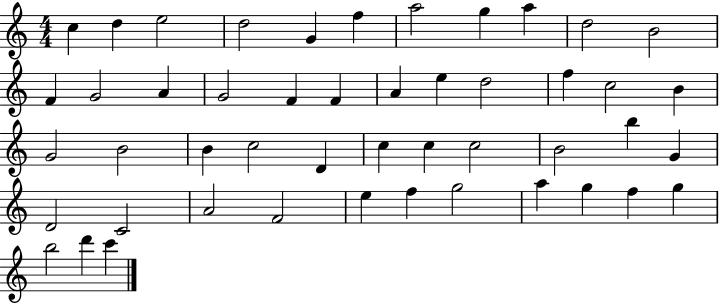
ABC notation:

X:1
T:
M:4/4
L:1/8
K:C
c2 d2 e4 | d4 G2 f2 | a4 g2 a2 | d4 B4 |
F2 G4 A2 | G4 F2 F2 | A2 e2 d4 | f2 c4 B2 |
G4 B4 | B2 c4 D2 | c2 c2 c4 | B4 b2 G2 |
D4 C4 | A4 F4 | e2 f2 g4 | a2 g2 f2 g2 |
b4 d'2 c'2 |]